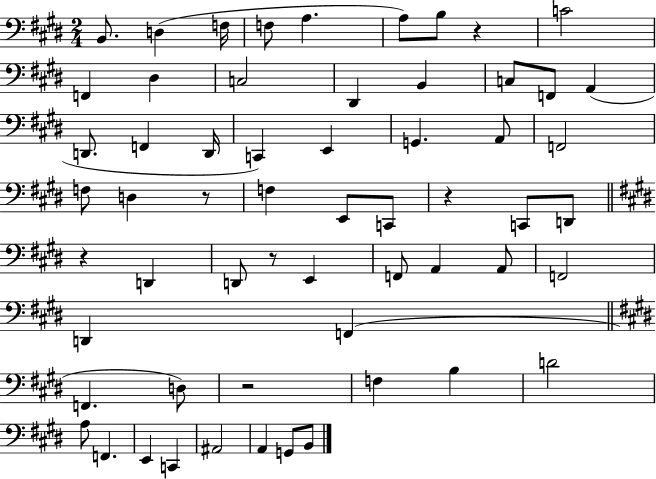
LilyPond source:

{
  \clef bass
  \numericTimeSignature
  \time 2/4
  \key e \major
  b,8. d4( f16 | f8 a4. | a8) b8 r4 | c'2 | \break f,4 dis4 | c2 | dis,4 b,4 | c8 f,8 a,4( | \break d,8. f,4 d,16 | c,4) e,4 | g,4. a,8 | f,2 | \break f8 d4 r8 | f4 e,8 c,8 | r4 c,8 d,8 | \bar "||" \break \key e \major r4 d,4 | d,8 r8 e,4 | f,8 a,4 a,8 | f,2 | \break d,4 f,4( | \bar "||" \break \key e \major f,4. d8) | r2 | f4 b4 | d'2 | \break a8 f,4. | e,4 c,4 | ais,2 | a,4 g,8 b,8 | \break \bar "|."
}